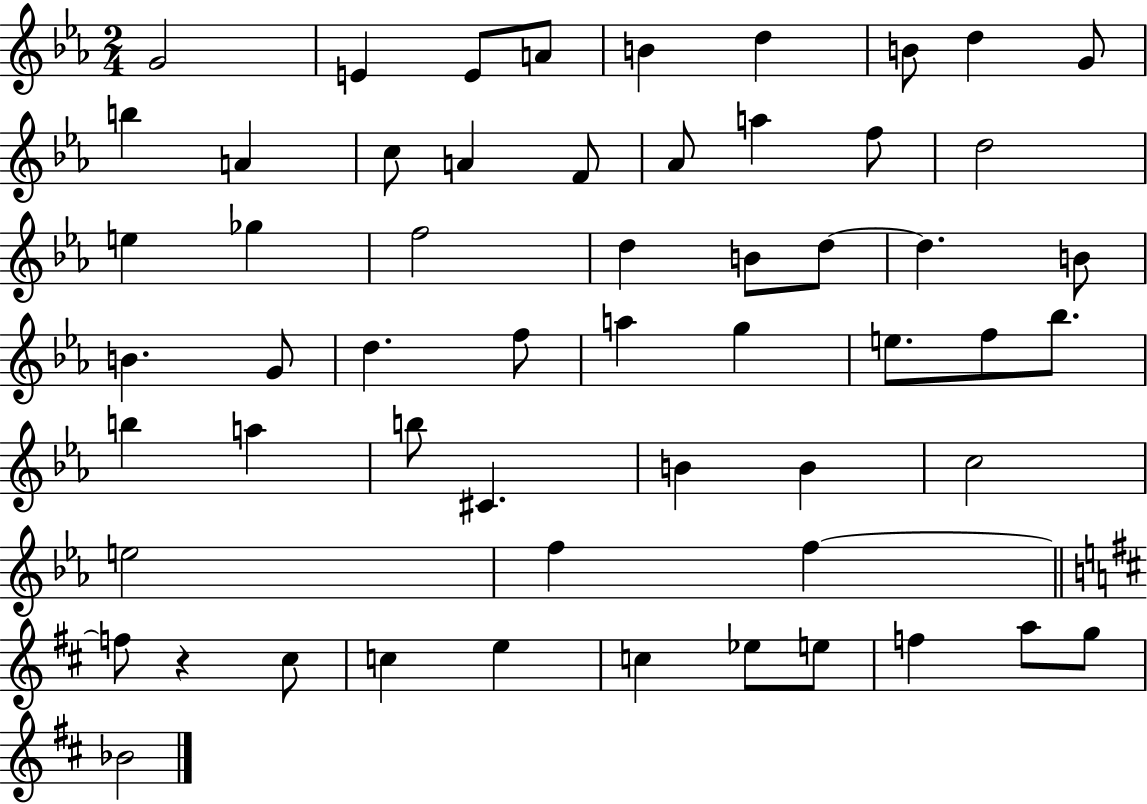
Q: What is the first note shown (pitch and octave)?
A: G4